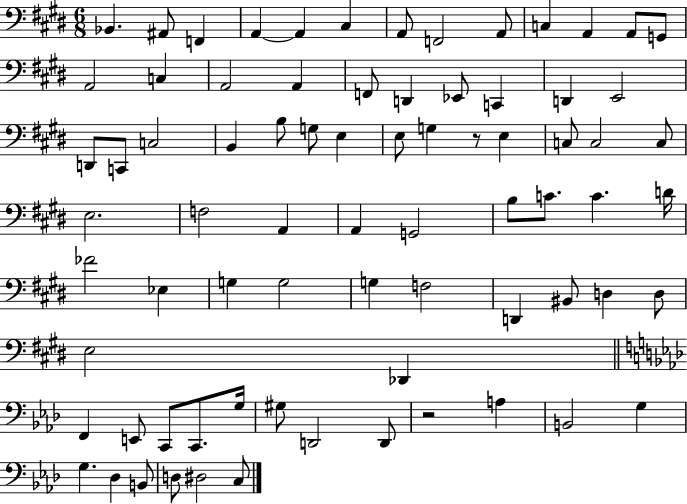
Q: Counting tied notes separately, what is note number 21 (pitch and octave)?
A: C2